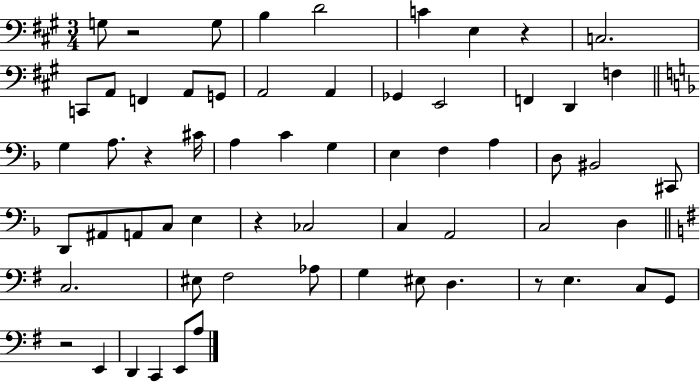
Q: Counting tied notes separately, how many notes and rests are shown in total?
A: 62